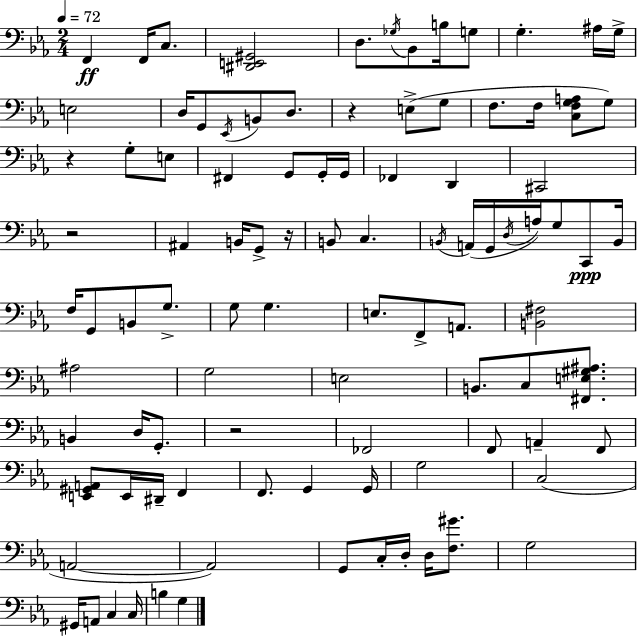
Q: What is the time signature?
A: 2/4